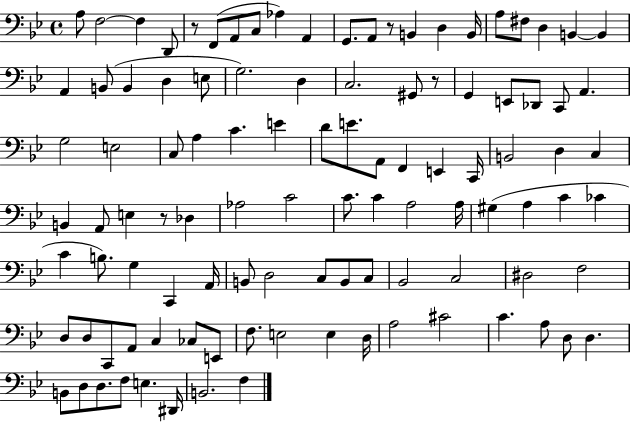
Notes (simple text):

A3/e F3/h F3/q D2/e R/e F2/e A2/e C3/e Ab3/q A2/q G2/e. A2/e R/e B2/q D3/q B2/s A3/e F#3/e D3/q B2/q B2/q A2/q B2/e B2/q D3/q E3/e G3/h. D3/q C3/h. G#2/e R/e G2/q E2/e Db2/e C2/e A2/q. G3/h E3/h C3/e A3/q C4/q. E4/q D4/e E4/e. A2/e F2/q E2/q C2/s B2/h D3/q C3/q B2/q A2/e E3/q R/e Db3/q Ab3/h C4/h C4/e. C4/q A3/h A3/s G#3/q A3/q C4/q Cb4/q C4/q B3/e. G3/q C2/q A2/s B2/e D3/h C3/e B2/e C3/e Bb2/h C3/h D#3/h F3/h D3/e D3/e C2/e A2/e C3/q Cb3/e E2/e F3/e. E3/h E3/q D3/s A3/h C#4/h C4/q. A3/e D3/e D3/q. B2/e D3/e D3/e. F3/e E3/q. D#2/s B2/h. F3/q